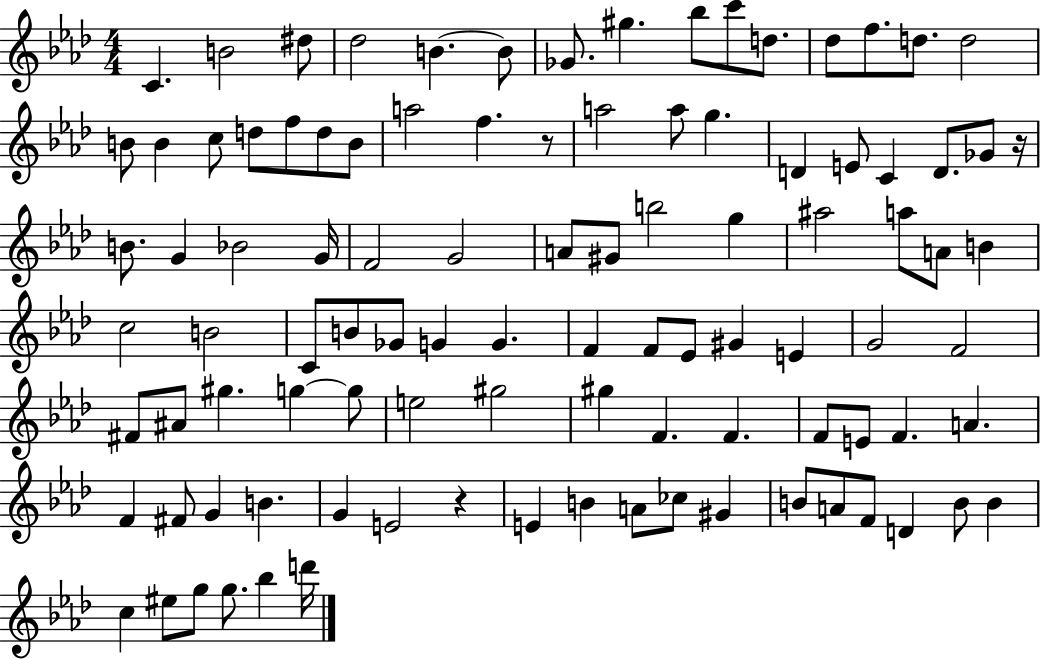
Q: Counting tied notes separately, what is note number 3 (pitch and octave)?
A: D#5